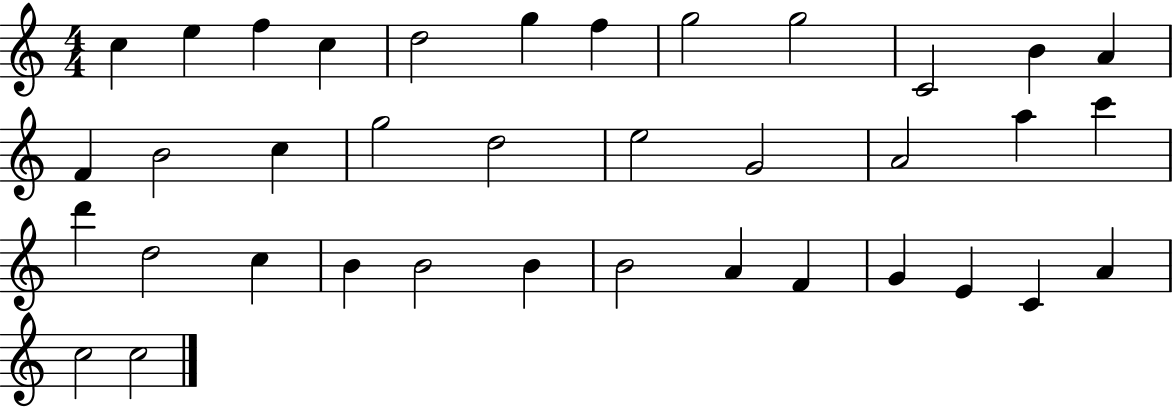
{
  \clef treble
  \numericTimeSignature
  \time 4/4
  \key c \major
  c''4 e''4 f''4 c''4 | d''2 g''4 f''4 | g''2 g''2 | c'2 b'4 a'4 | \break f'4 b'2 c''4 | g''2 d''2 | e''2 g'2 | a'2 a''4 c'''4 | \break d'''4 d''2 c''4 | b'4 b'2 b'4 | b'2 a'4 f'4 | g'4 e'4 c'4 a'4 | \break c''2 c''2 | \bar "|."
}